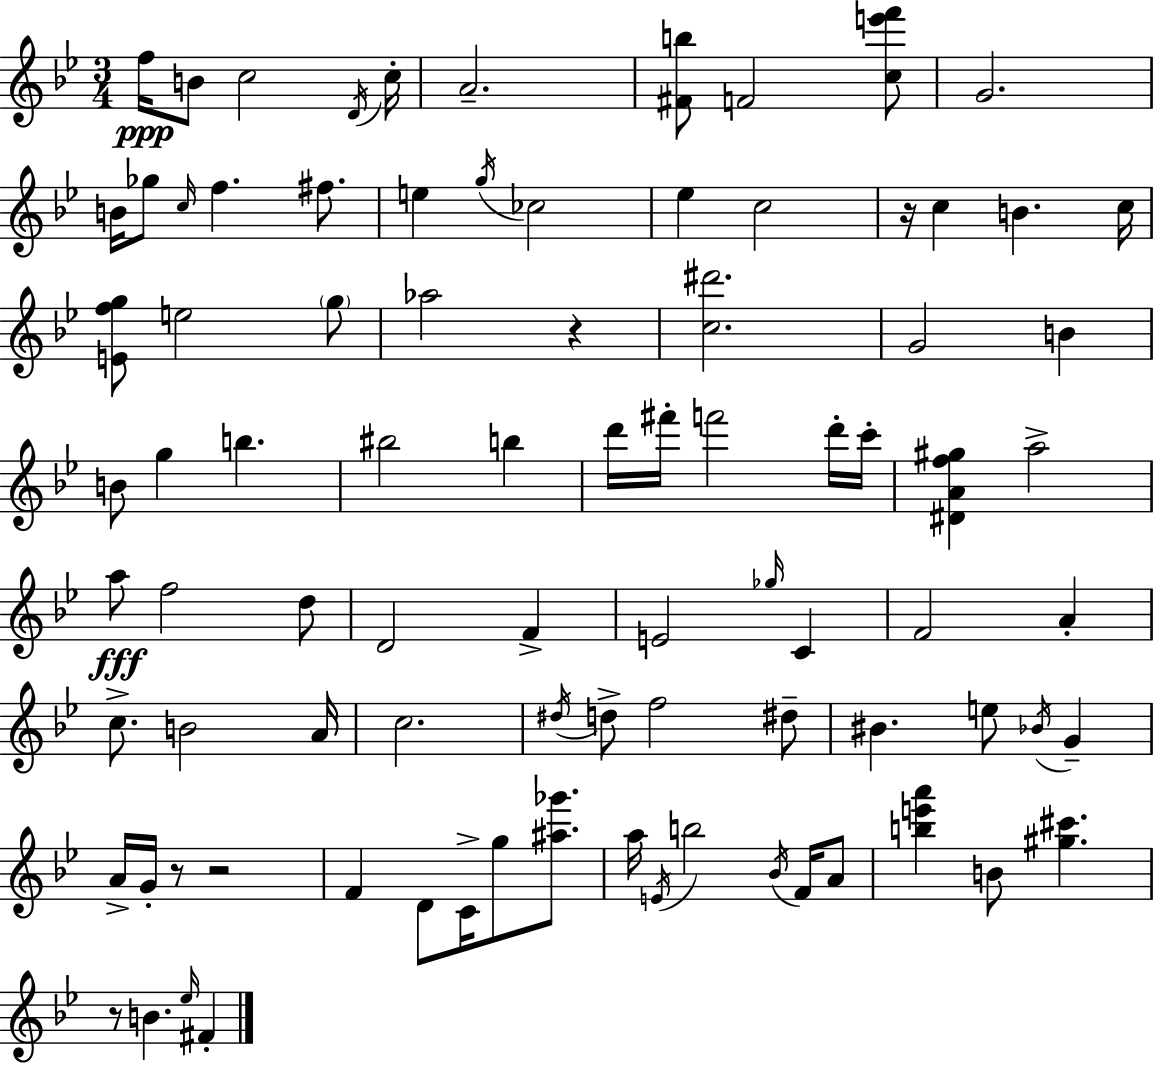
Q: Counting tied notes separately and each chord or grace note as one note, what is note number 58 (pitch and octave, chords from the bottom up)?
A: D5